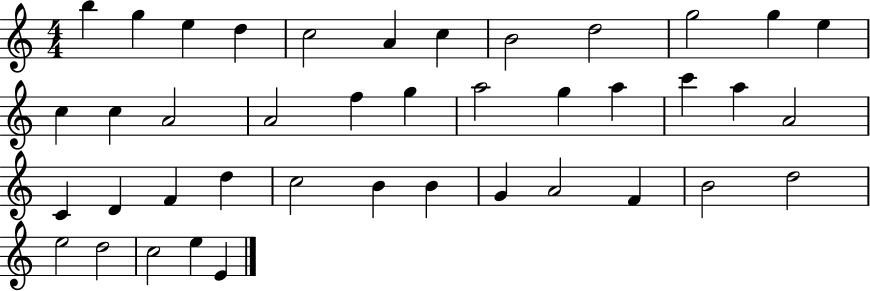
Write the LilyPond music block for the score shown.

{
  \clef treble
  \numericTimeSignature
  \time 4/4
  \key c \major
  b''4 g''4 e''4 d''4 | c''2 a'4 c''4 | b'2 d''2 | g''2 g''4 e''4 | \break c''4 c''4 a'2 | a'2 f''4 g''4 | a''2 g''4 a''4 | c'''4 a''4 a'2 | \break c'4 d'4 f'4 d''4 | c''2 b'4 b'4 | g'4 a'2 f'4 | b'2 d''2 | \break e''2 d''2 | c''2 e''4 e'4 | \bar "|."
}